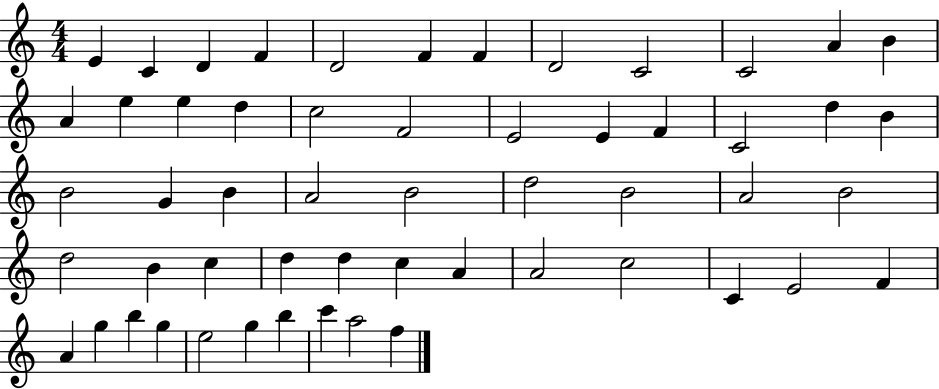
{
  \clef treble
  \numericTimeSignature
  \time 4/4
  \key c \major
  e'4 c'4 d'4 f'4 | d'2 f'4 f'4 | d'2 c'2 | c'2 a'4 b'4 | \break a'4 e''4 e''4 d''4 | c''2 f'2 | e'2 e'4 f'4 | c'2 d''4 b'4 | \break b'2 g'4 b'4 | a'2 b'2 | d''2 b'2 | a'2 b'2 | \break d''2 b'4 c''4 | d''4 d''4 c''4 a'4 | a'2 c''2 | c'4 e'2 f'4 | \break a'4 g''4 b''4 g''4 | e''2 g''4 b''4 | c'''4 a''2 f''4 | \bar "|."
}